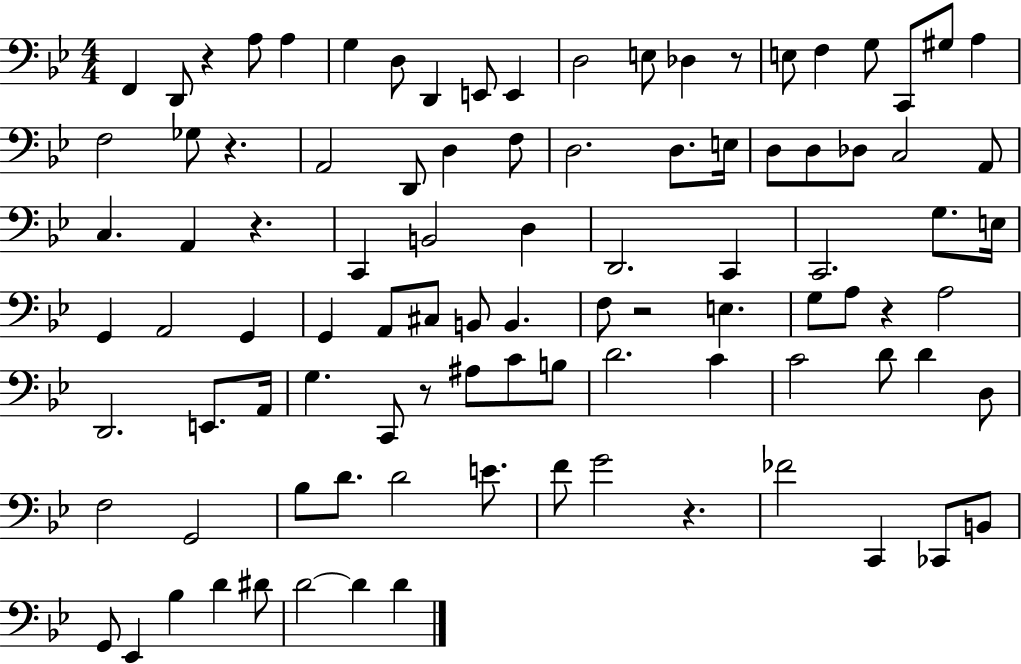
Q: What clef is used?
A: bass